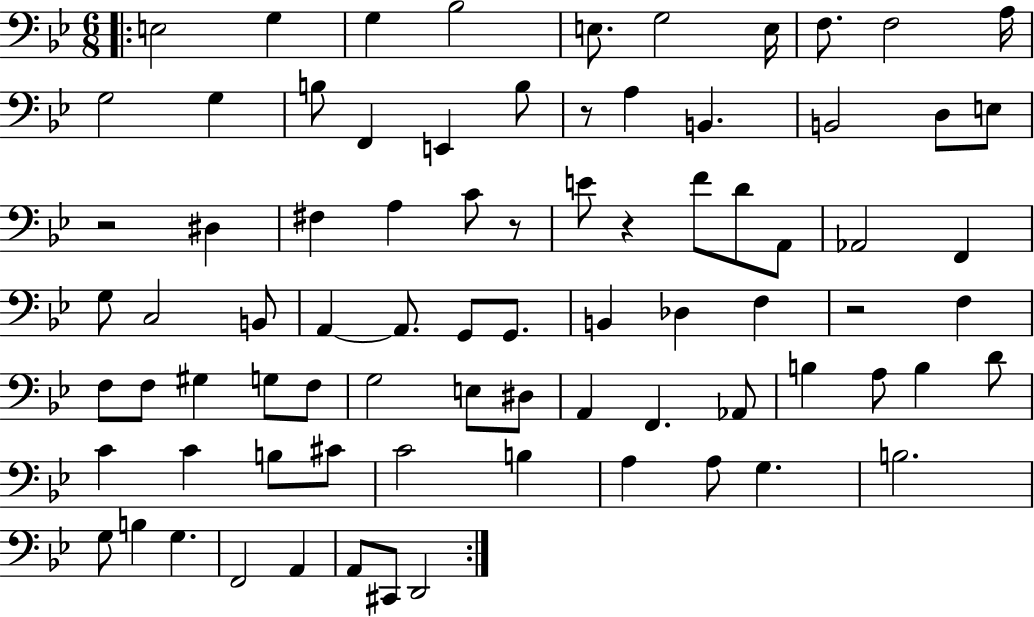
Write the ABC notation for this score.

X:1
T:
M:6/8
L:1/8
K:Bb clef=bass
|: =E,4 G,2 | G,2 B,4 | =E,3/2 G,4 =E,/2 | F,3/2 F,4 A,/2 |
G,4 G,2 | =B, F,,2 =E,,2 =B, | z A,2 =B,,3 | =B,,4 D, =E, |
z4 ^D,2 | ^F,2 A,2 C z | =E z2 F D A,, | _A,,4 F,,2 |
G, C,4 =B,, | A,,2- A,,3/2 G,, G,,3/2 | =B,,2 _D,2 F,2 | z4 F,2 |
F, F, ^G,2 =G, F, | G,4 =E, ^D, | A,,2 F,,3 _A,, | =B,2 A, =B,2 D |
C2 C2 =B, ^C | C4 =B,2 | A,2 A, G,3 | =B,6 |
G, =B,2 G,3 | F,,4 A,,2 | A,, ^C,, D,,4 :|